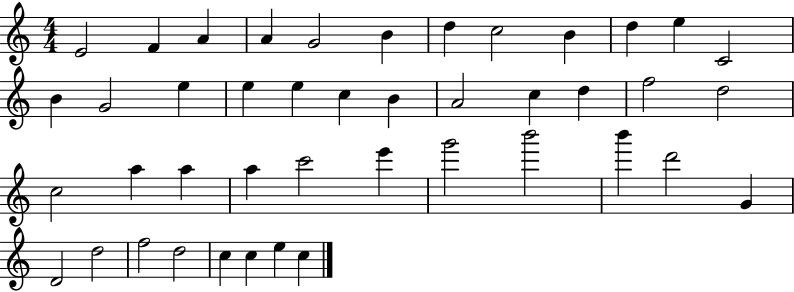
E4/h F4/q A4/q A4/q G4/h B4/q D5/q C5/h B4/q D5/q E5/q C4/h B4/q G4/h E5/q E5/q E5/q C5/q B4/q A4/h C5/q D5/q F5/h D5/h C5/h A5/q A5/q A5/q C6/h E6/q G6/h B6/h B6/q D6/h G4/q D4/h D5/h F5/h D5/h C5/q C5/q E5/q C5/q